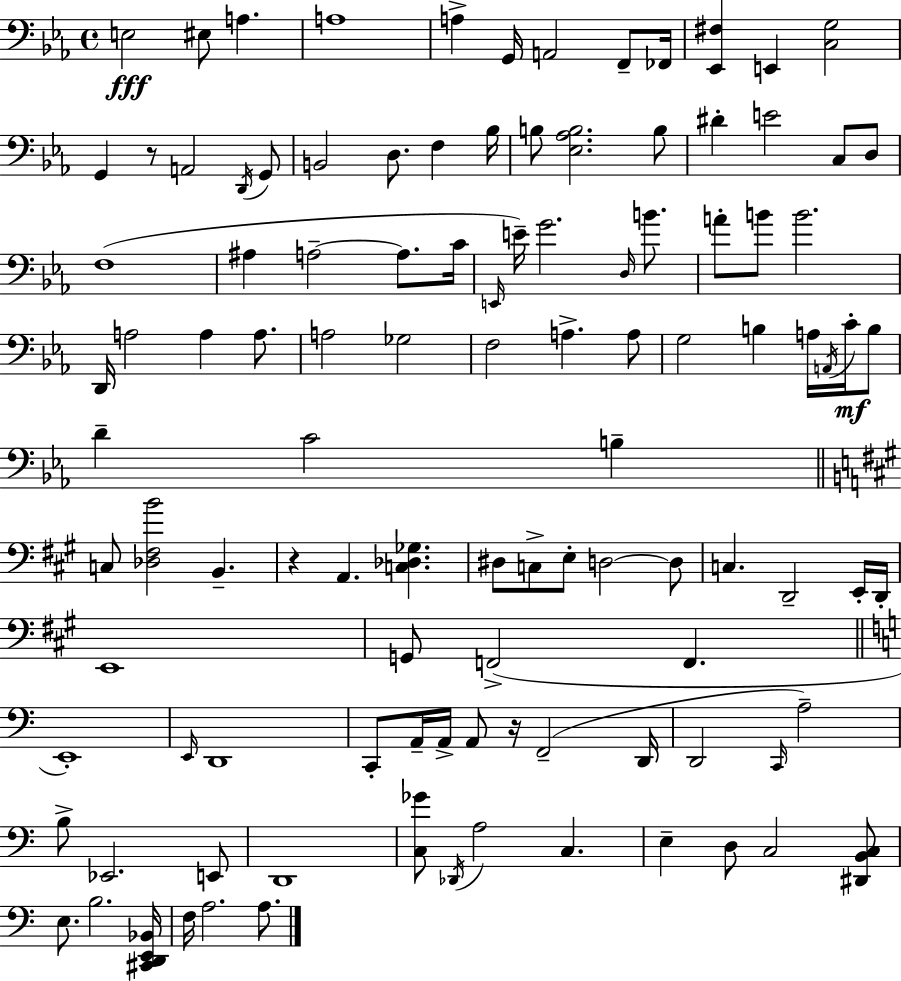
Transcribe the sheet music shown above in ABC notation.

X:1
T:
M:C
L:1/8
K:Cm clef=bass
!fff!=E,4 ^E, =A,3 | =A,8 | !accent!=A,2 G,,/2 =A,,4 !tenuto!F,, _F,,/2 | [E,,^F,]2 =E,,2 [C,G,]4 |
G,,2 z =A,,4 {/D,,/2} G,, | =B,,4 D,3/2 F,2 _B,/2 | =B, [E,A,=B,]6 =B, | .^D2 =E4 C, =D, |
(F,8 | ^A,2 !tenuto!=A,4- =A,3/2 C/2 | {=E,,/2} !tenuto!=E/2) G6 {D,/2} =B3/2 | .=A =B =B6 |
D,,/2 =A,4 =A,2 =A,3/2 | =A,4 _G,4 | F,4 !accent!=A,3 =A, | G,4 =B,2 =A,/2 {/=A,,/2} !mf!.C/2 =B, |
!tenuto!D2 C4 !tenuto!=B,2 ||
K:A clef=bass
=C, [_D,F,B]4 !tenuto!B,,3 | z2 A,,3 [=C,_D,_G,]3 | ^D, !accent!=C, .E, =D,4- =D, | =C,3 !tenuto!D,,4 .E,,/2 .D,,/2 |
E,,8 | =G,, (!accent!=F,,4 =F,,3 ||
K:C clef=bass
.E,,8) | {E,,/2} D,,8 | .C,, !tenuto!A,,/2 !accent!A,,/2 A,, z/2 (!tenuto!F,,4 D,,/2 | D,,4 {C,,/2} !tenuto!A,4) |
!accent!B, _E,,6 =E,, | D,,8 | [C,_G] {/_D,,/2} A,4 C,3 | !tenuto!E,2 D, C,4 [^D,,B,,C,] |
E,3/2 B,6 [^C,,D,,E,,_B,,]/2 | F,/2 A,6 A,3/2 |]